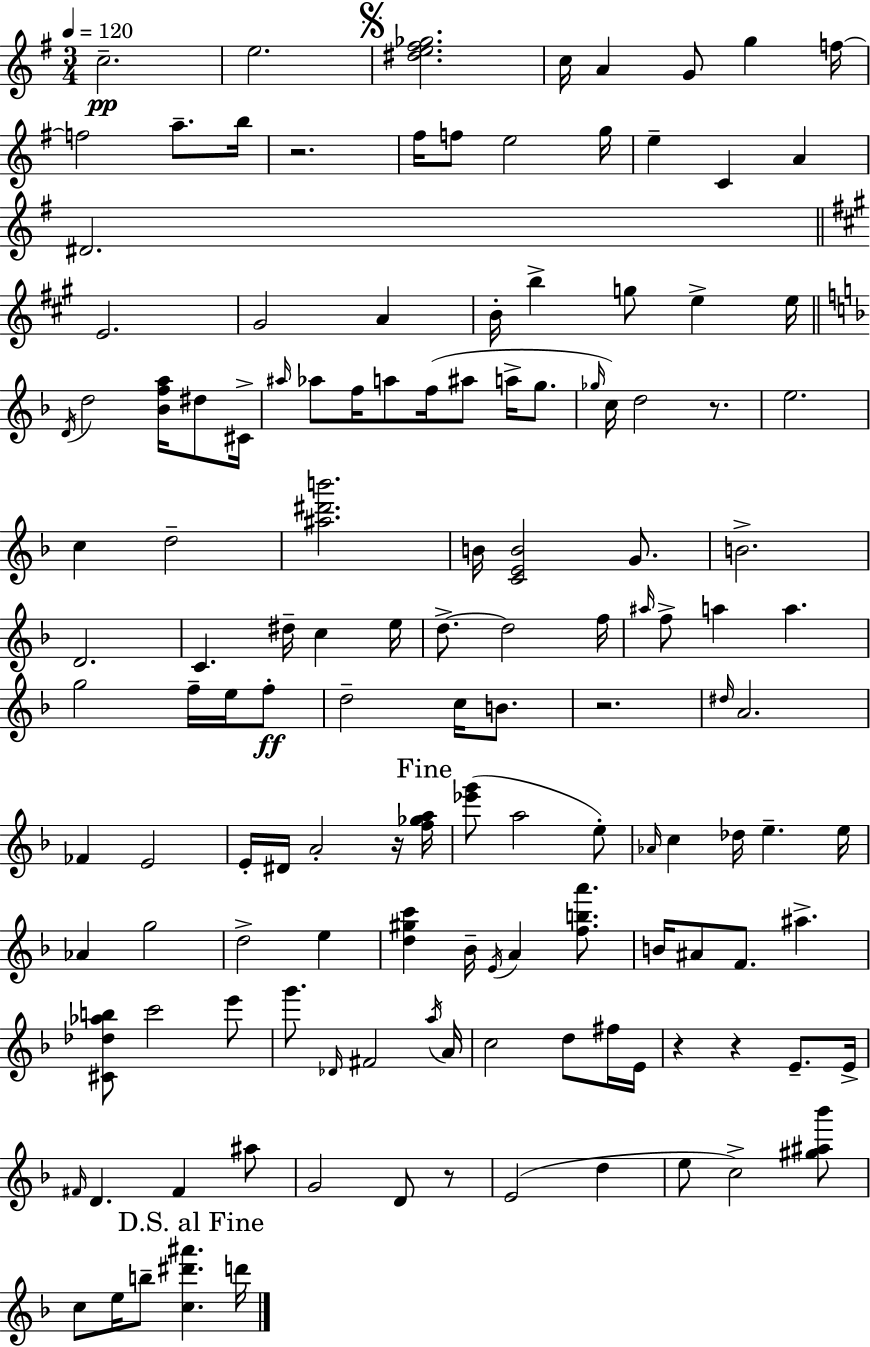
C5/h. E5/h. [D#5,E5,F#5,Gb5]/h. C5/s A4/q G4/e G5/q F5/s F5/h A5/e. B5/s R/h. F#5/s F5/e E5/h G5/s E5/q C4/q A4/q D#4/h. E4/h. G#4/h A4/q B4/s B5/q G5/e E5/q E5/s {D4/s} D5/h [Bb4,F5,A5]/s D#5/e C#4/s {A#5/s} Ab5/e F5/s A5/e F5/s A#5/e A5/s G5/e. {Gb5/s} C5/s D5/h R/e. E5/h. C5/q D5/h [A#5,D#6,B6]/h. B4/s [C4,E4,B4]/h G4/e. B4/h. D4/h. C4/q. D#5/s C5/q E5/s D5/e. D5/h F5/s {A#5/s} F5/e A5/q A5/q. G5/h F5/s E5/s F5/e D5/h C5/s B4/e. R/h. {D#5/s} A4/h. Fb4/q E4/h E4/s D#4/s A4/h R/s [F5,Gb5,A5]/s [Eb6,G6]/e A5/h E5/e {Ab4/s} C5/q Db5/s E5/q. E5/s Ab4/q G5/h D5/h E5/q [D5,G#5,C6]/q Bb4/s {E4/s} A4/q [F5,B5,A6]/e. B4/s A#4/e F4/e. A#5/q. [C#4,Db5,Ab5,B5]/e C6/h E6/e G6/e. {Db4/s} F#4/h {A5/s} A4/s C5/h D5/e F#5/s E4/s R/q R/q E4/e. E4/s {F#4/s} D4/q. F#4/q A#5/e G4/h D4/e R/e E4/h D5/q E5/e C5/h [G#5,A#5,Bb6]/e C5/e E5/s B5/e [C5,D#6,A#6]/q. D6/s